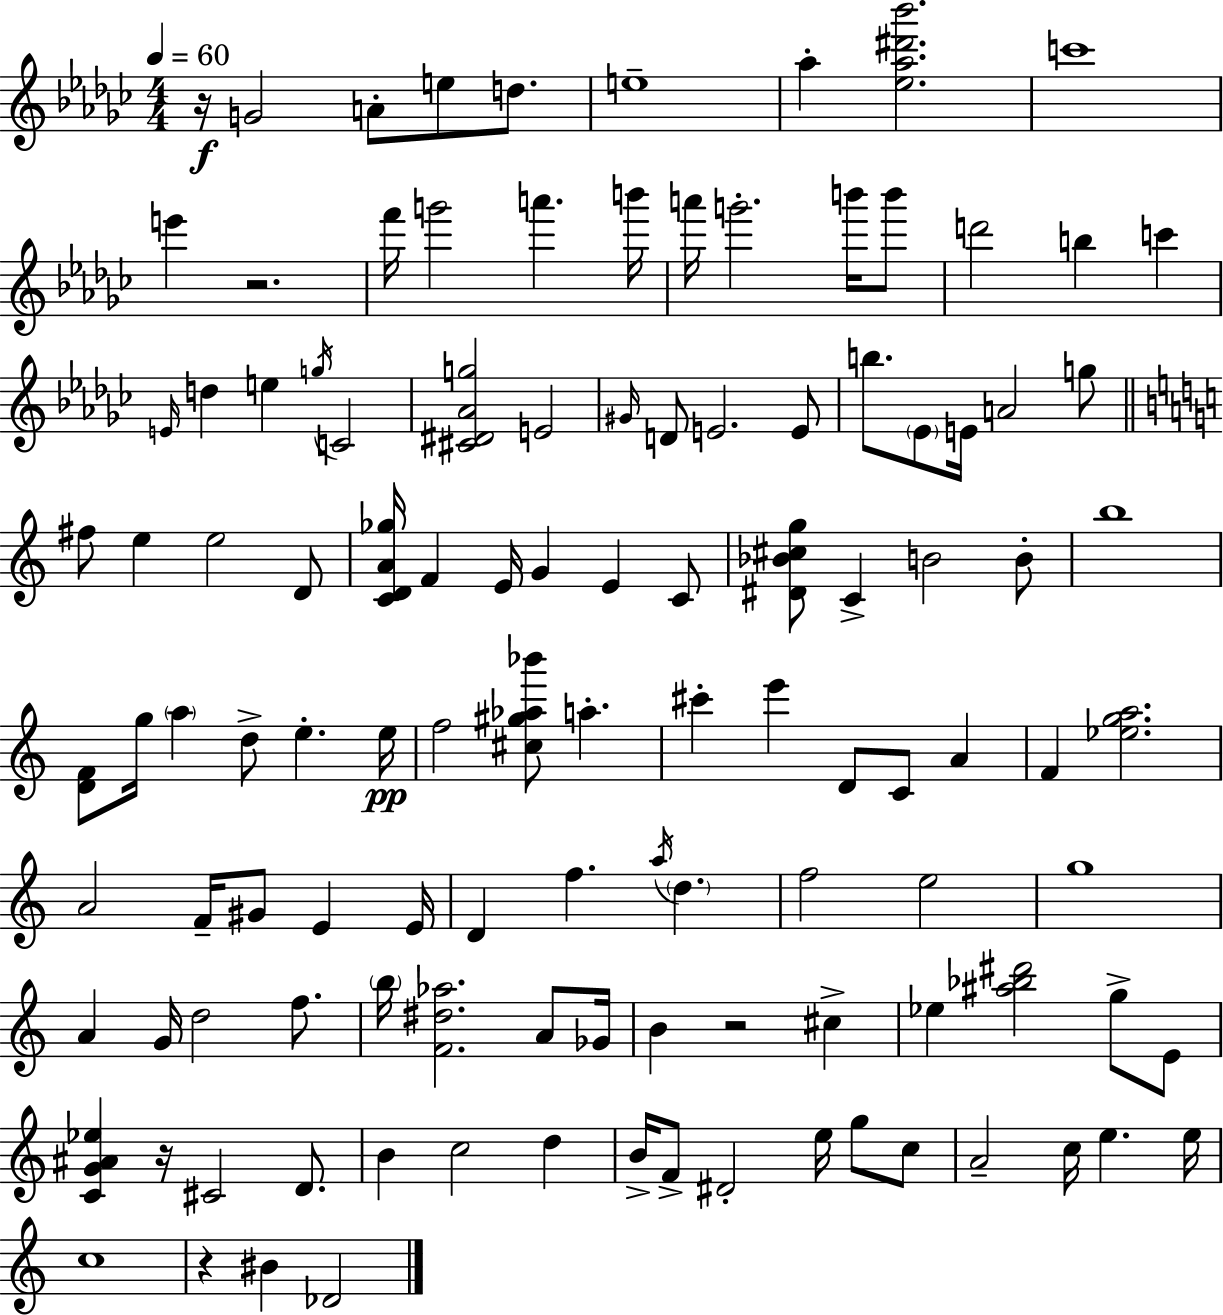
R/s G4/h A4/e E5/e D5/e. E5/w Ab5/q [Eb5,Ab5,D#6,Bb6]/h. C6/w E6/q R/h. F6/s G6/h A6/q. B6/s A6/s G6/h. B6/s B6/e D6/h B5/q C6/q {E4/s} D5/q E5/q {G5/s} C4/h [C#4,D#4,Ab4,G5]/h E4/h {G#4/s} D4/e E4/h. E4/e B5/e. Eb4/e E4/s A4/h G5/e F#5/e E5/q E5/h D4/e [C4,D4,A4,Gb5]/s F4/q E4/s G4/q E4/q C4/e [D#4,Bb4,C#5,G5]/e C4/q B4/h B4/e B5/w [D4,F4]/e G5/s A5/q D5/e E5/q. E5/s F5/h [C#5,G#5,Ab5,Bb6]/e A5/q. C#6/q E6/q D4/e C4/e A4/q F4/q [Eb5,G5,A5]/h. A4/h F4/s G#4/e E4/q E4/s D4/q F5/q. {A5/s} D5/q. F5/h E5/h G5/w A4/q G4/s D5/h F5/e. B5/s [F4,D#5,Ab5]/h. A4/e Gb4/s B4/q R/h C#5/q Eb5/q [A#5,Bb5,D#6]/h G5/e E4/e [C4,G4,A#4,Eb5]/q R/s C#4/h D4/e. B4/q C5/h D5/q B4/s F4/e D#4/h E5/s G5/e C5/e A4/h C5/s E5/q. E5/s C5/w R/q B#4/q Db4/h